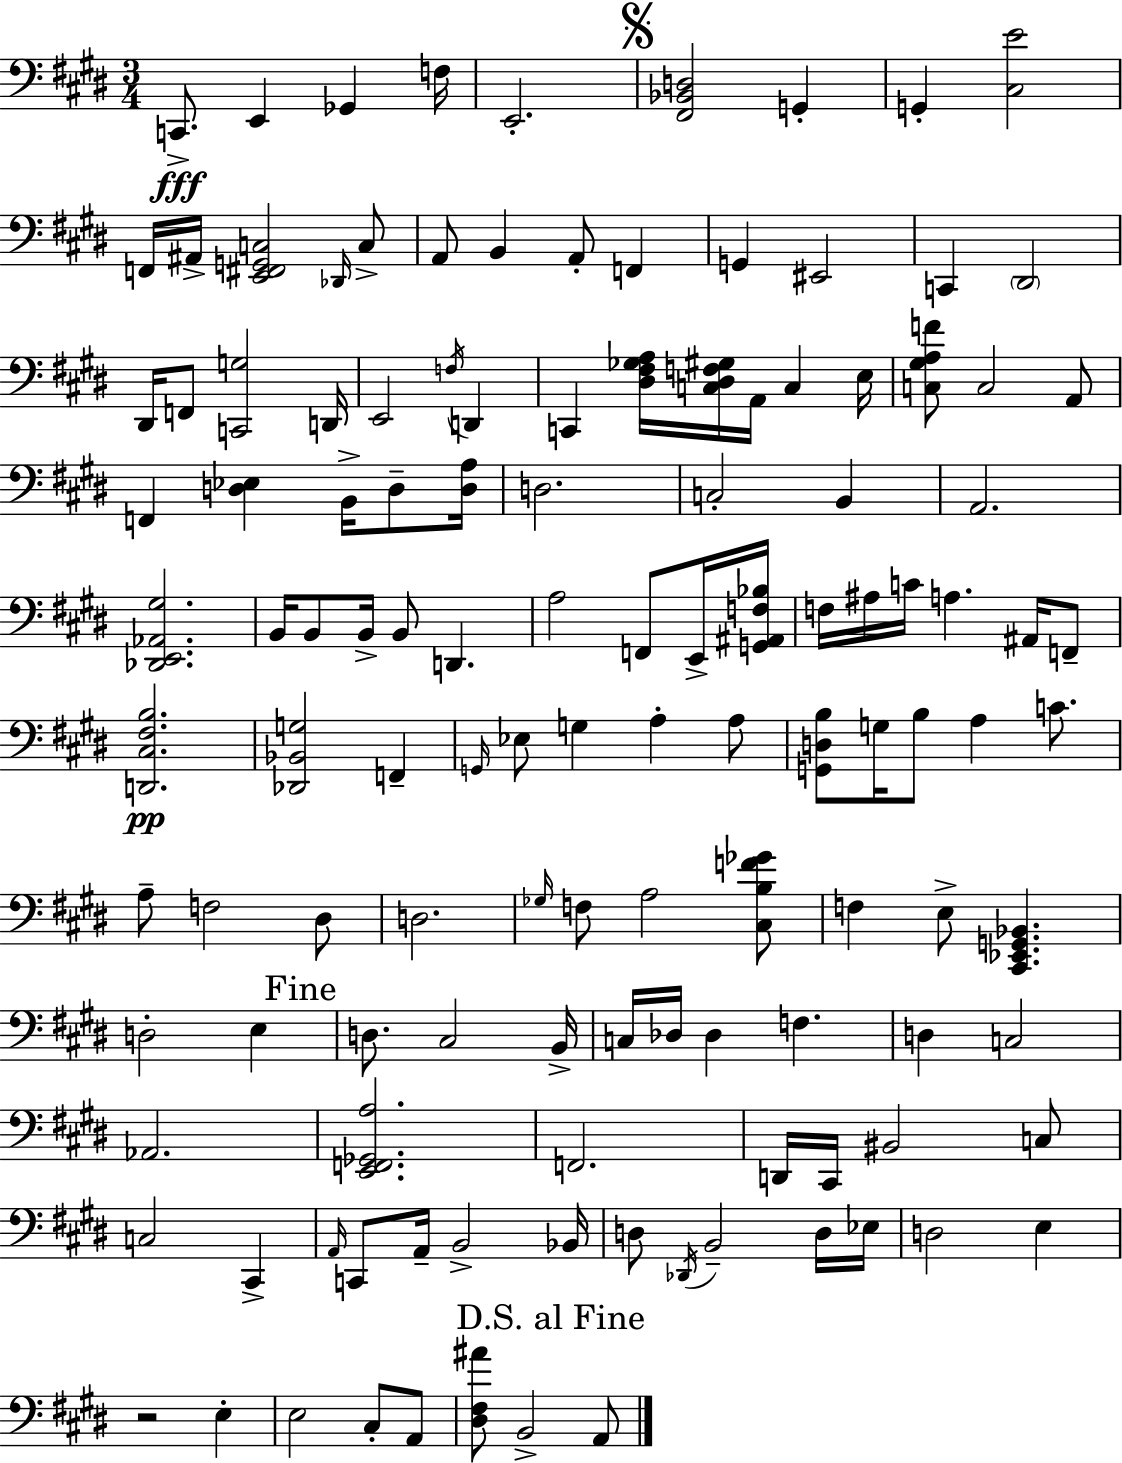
{
  \clef bass
  \numericTimeSignature
  \time 3/4
  \key e \major
  c,8.->\fff e,4 ges,4 f16 | e,2.-. | \mark \markup { \musicglyph "scripts.segno" } <fis, bes, d>2 g,4-. | g,4-. <cis e'>2 | \break f,16 ais,16-> <e, fis, g, c>2 \grace { des,16 } c8-> | a,8 b,4 a,8-. f,4 | g,4 eis,2 | c,4 \parenthesize dis,2 | \break dis,16 f,8 <c, g>2 d,16 | e,2 \acciaccatura { f16 } d,4 | c,4 <dis fis ges a>16 <c dis f gis>16 a,16 c4 e16 | <c gis a f'>8 c2 a,8 | \break f,4 <d ees>4 b,16-> d8-- <d a>16 | d2. | c2-. b,4 | a,2. | \break <des, e, aes, gis>2. | b,16 b,8 b,16-> b,8 d,4. | a2 f,8 e,16-> <g, ais, f bes>16 | f16 ais16 c'16 a4. ais,16 f,8-- | \break <d, cis fis b>2.\pp | <des, bes, g>2 f,4-- | \grace { g,16 } ees8 g4 a4-. a8 | <g, d b>8 g16 b8 a4 c'8. | \break a8-- f2 dis8 | d2. | \grace { ges16 } f8 a2 <cis b f' ges'>8 | f4 e8-> <cis, ees, g, bes,>4. | \break d2-. e4 | \once \override Score.RehearsalMark.break-visibility = #begin-of-line-invisible \once \override Score.RehearsalMark.self-alignment-X = #RIGHT \mark "Fine" d8. cis2 b,16-> | c16 des16 des4 f4. | d4 c2 | \break aes,2. | <e, f, ges, a>2. | f,2. | d,16 cis,16 bis,2 c8 | \break c2 cis,4-> | \grace { a,16 } c,8 a,16-- b,2-> bes,16 | d8 \acciaccatura { des,16 } b,2-- d16 ees16 | d2 e4 | \break r2 e4-. | e2 cis8-. a,8 | <dis fis ais'>8 b,2-> a,8 | \once \override Score.RehearsalMark.break-visibility = #begin-of-line-invisible \once \override Score.RehearsalMark.self-alignment-X = #RIGHT \mark "D.S. al Fine" \bar "|."
}